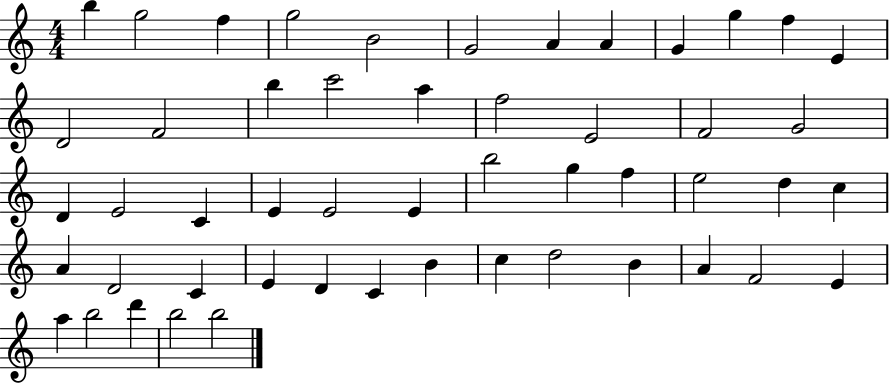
X:1
T:
M:4/4
L:1/8
K:C
b2 g4 f2 | g4 B4 | G4 A2 A2 | G2 g2 f2 E2 |
D4 F4 | b2 c'4 a2 | f4 E4 | F4 G4 |
D2 E4 C2 | E2 E4 E2 | b4 g2 f2 | e4 d2 c2 |
A2 D4 C2 | E2 D2 C2 B2 | c2 d4 B2 | A2 F4 E2 |
a2 b4 d'2 | b4 b4 |]